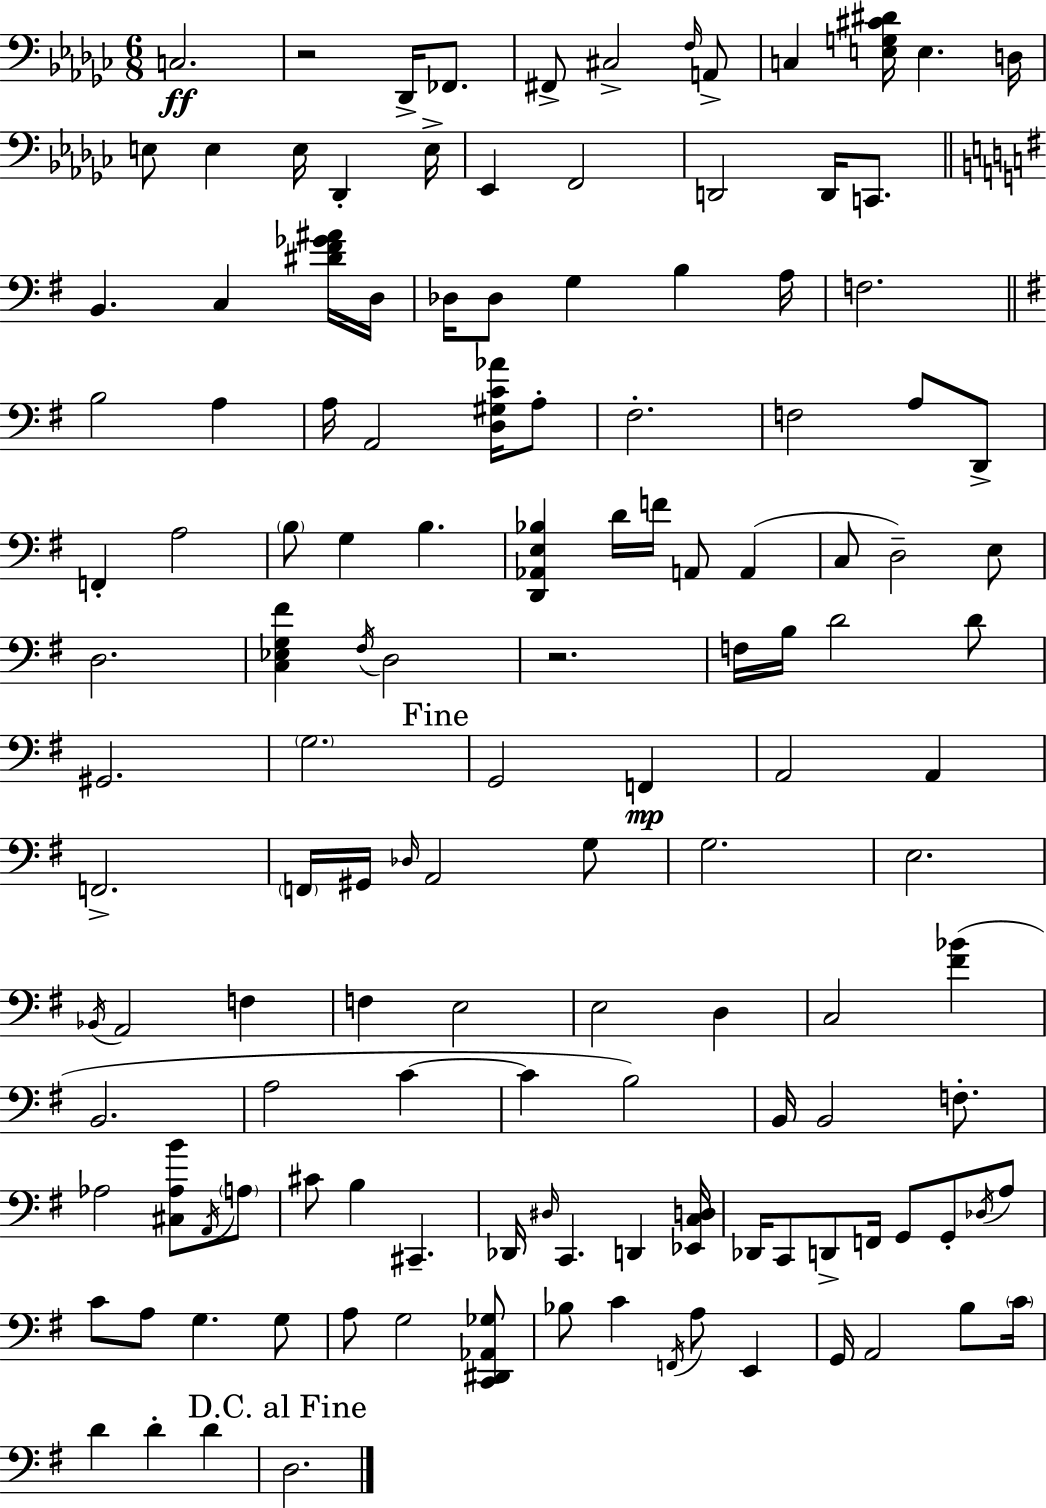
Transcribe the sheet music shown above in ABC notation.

X:1
T:
M:6/8
L:1/8
K:Ebm clef=bass
!ff!=C,6 | z4 !accent!D,,/2 _F,,3/2 | !accent!^F,, !accent!^C,4 {=F,/2} !accent!=A,, | =C,2 [=E,=G,^C^D]/2 =E,3 =D,/2 |
=E, =E,2 =E,/2 .D,,2 !accent!=E,/2 | E,,2 F,,4 | =D,,4 =D,,/2 =C,,3/2 ||
K:G clef=bass
B,,3 C,2 [^DF_G^A]/2 =D,/2 | _D,/2 _D, G,2 B,2 A,/2 | =F,6 ||
K:G clef=bass
B,4 A,2 | A,/2 A,,4 [D,^G,C_A]/2 .=A, | .F,6 | =F,4 A, !accent!D,, |
.=F,,2 A,4 | B, G,2 B,3 | [D,,_A,,E,_B,]2 D/2 =F/2 =A,, (=A,,2 | C, !tenuto!D,4) E, |
D,6 | [C,_E,G,F]2 {/F,/2} D,4 | z6 | =F,/2 B,/2 D4 D |
^G,,6 | G,6 "^Fine"| G,,4 !mp!=F,,2 | A,,4 A,,2 |
!accent!=F,,6 | =F,,/2 ^G,,/2 {_D,/2} A,,4 =G, | G,6 | E,6 |
{/_B,,/2} A,,4 =F,2 | =F,2 E,4 | E,4 D,2 | C,4 ([F_B]2 |
B,,6 | A,4 C2- | C2 B,4) | B,,/2 B,,4 .=F,3/2 |
_A,4 [^C,_A,B] {/=A,,/2} =A, | ^C B,2 !tenuto!^C,,3 | _D,,/2 {^D,/2} C,,3 =D,,2 [_E,,C,=D,]/2 | _D,,/2 C,, !accent!=D,, =F,,/2 G,, .G,, {/_D,/2} A, |
C A, G,3 G, | A, G,4 [C,,^D,,_A,,_G,] | _B, C2 {/=F,,/2} A, E,,2 | G,,/2 A,,4 B, C/2 |
D2 .D2 D2 | D,6 "^D.C. al Fine"|]